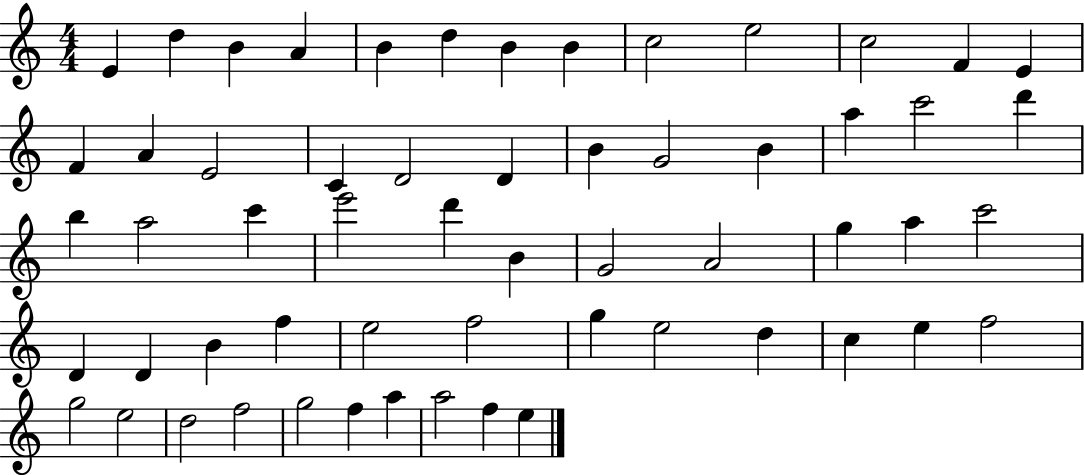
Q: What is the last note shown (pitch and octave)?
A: E5